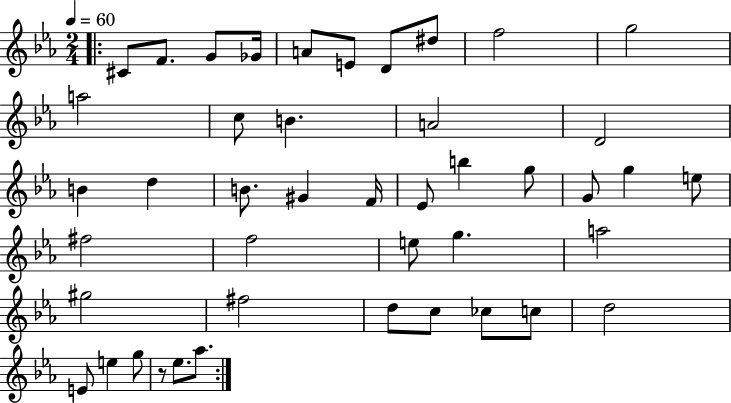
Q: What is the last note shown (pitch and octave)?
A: Ab5